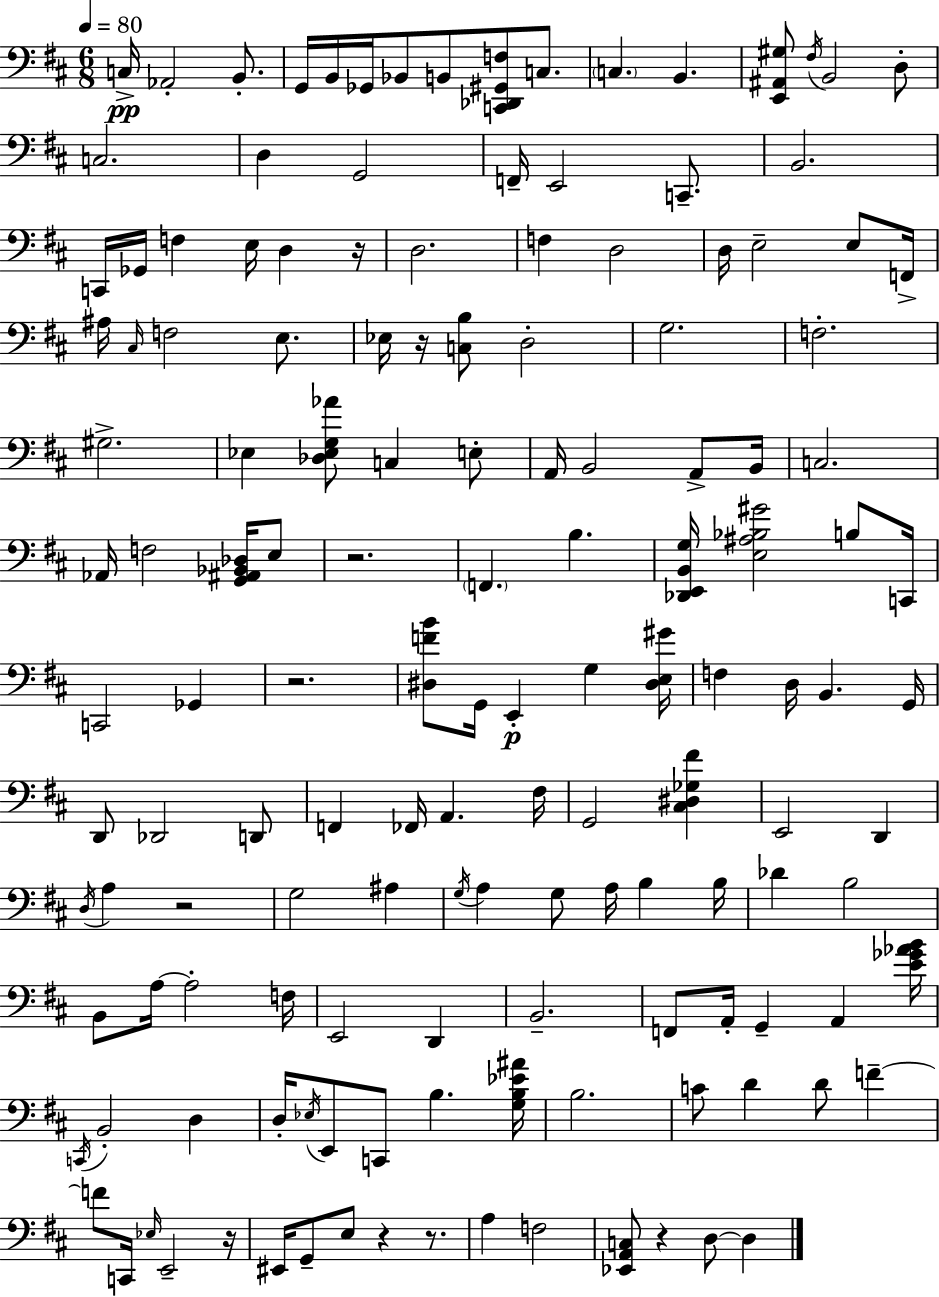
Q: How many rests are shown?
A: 9